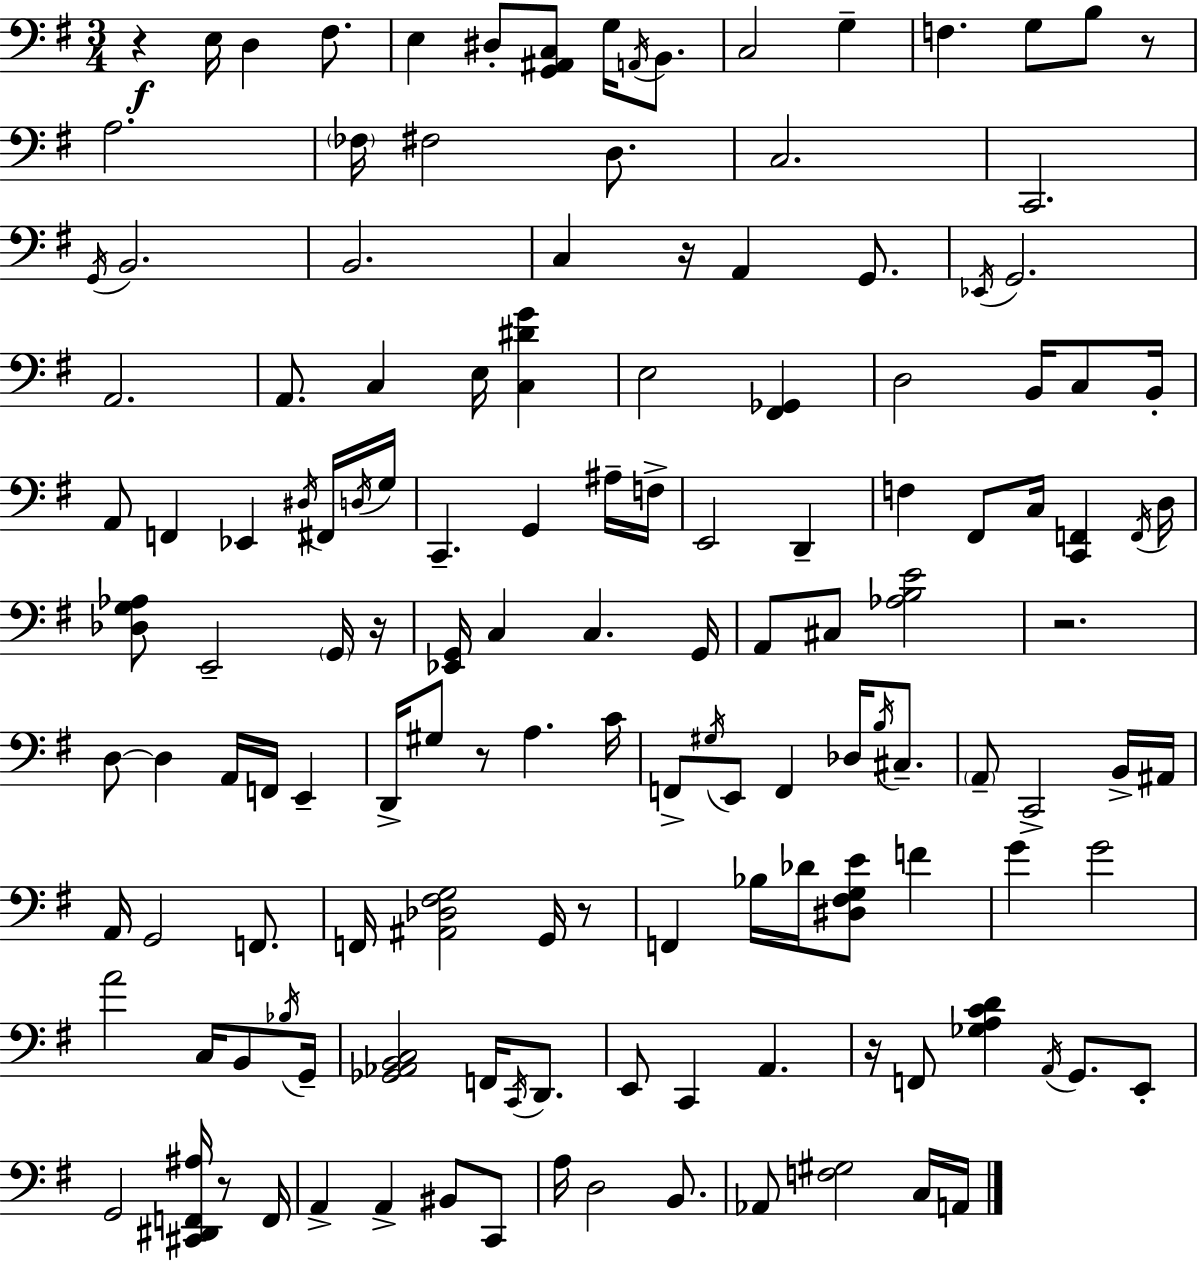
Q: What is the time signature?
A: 3/4